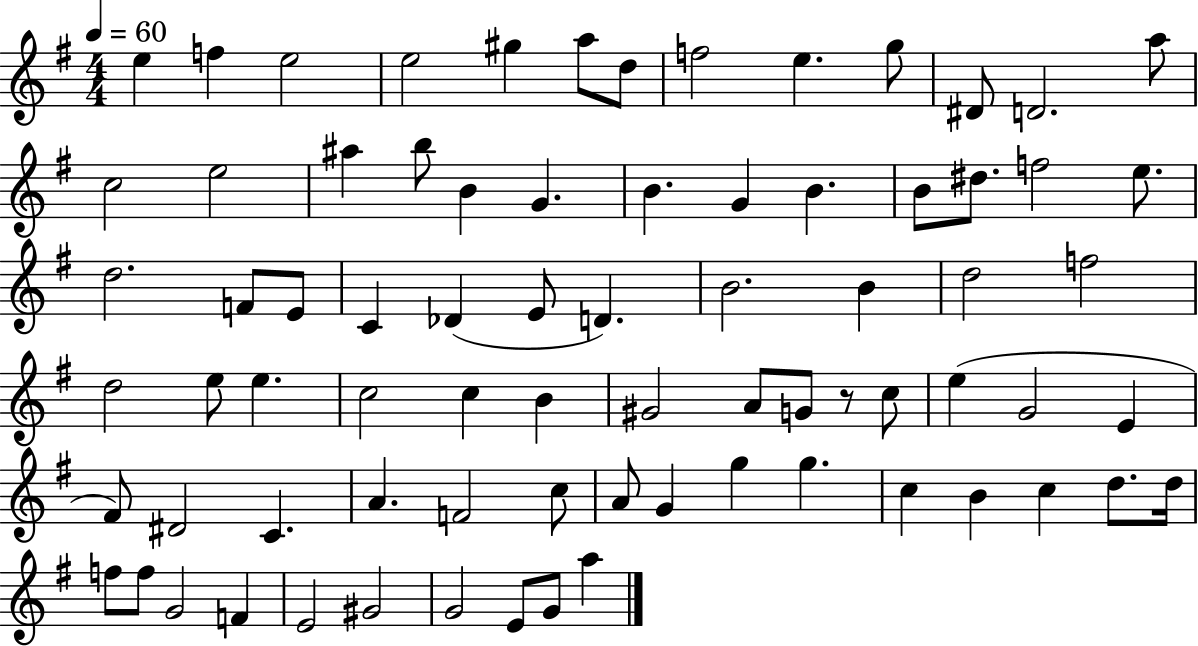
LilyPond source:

{
  \clef treble
  \numericTimeSignature
  \time 4/4
  \key g \major
  \tempo 4 = 60
  e''4 f''4 e''2 | e''2 gis''4 a''8 d''8 | f''2 e''4. g''8 | dis'8 d'2. a''8 | \break c''2 e''2 | ais''4 b''8 b'4 g'4. | b'4. g'4 b'4. | b'8 dis''8. f''2 e''8. | \break d''2. f'8 e'8 | c'4 des'4( e'8 d'4.) | b'2. b'4 | d''2 f''2 | \break d''2 e''8 e''4. | c''2 c''4 b'4 | gis'2 a'8 g'8 r8 c''8 | e''4( g'2 e'4 | \break fis'8) dis'2 c'4. | a'4. f'2 c''8 | a'8 g'4 g''4 g''4. | c''4 b'4 c''4 d''8. d''16 | \break f''8 f''8 g'2 f'4 | e'2 gis'2 | g'2 e'8 g'8 a''4 | \bar "|."
}